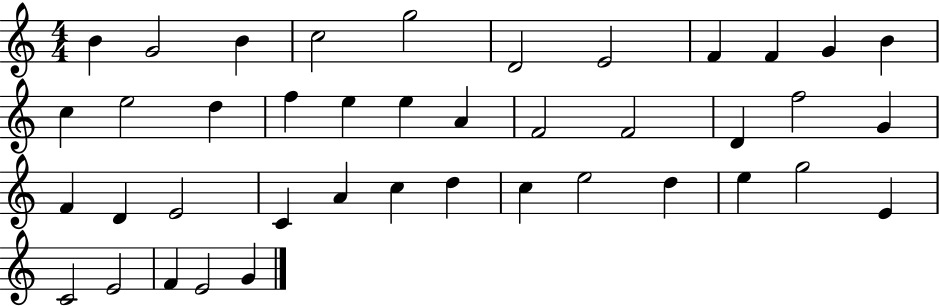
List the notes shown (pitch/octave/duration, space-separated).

B4/q G4/h B4/q C5/h G5/h D4/h E4/h F4/q F4/q G4/q B4/q C5/q E5/h D5/q F5/q E5/q E5/q A4/q F4/h F4/h D4/q F5/h G4/q F4/q D4/q E4/h C4/q A4/q C5/q D5/q C5/q E5/h D5/q E5/q G5/h E4/q C4/h E4/h F4/q E4/h G4/q